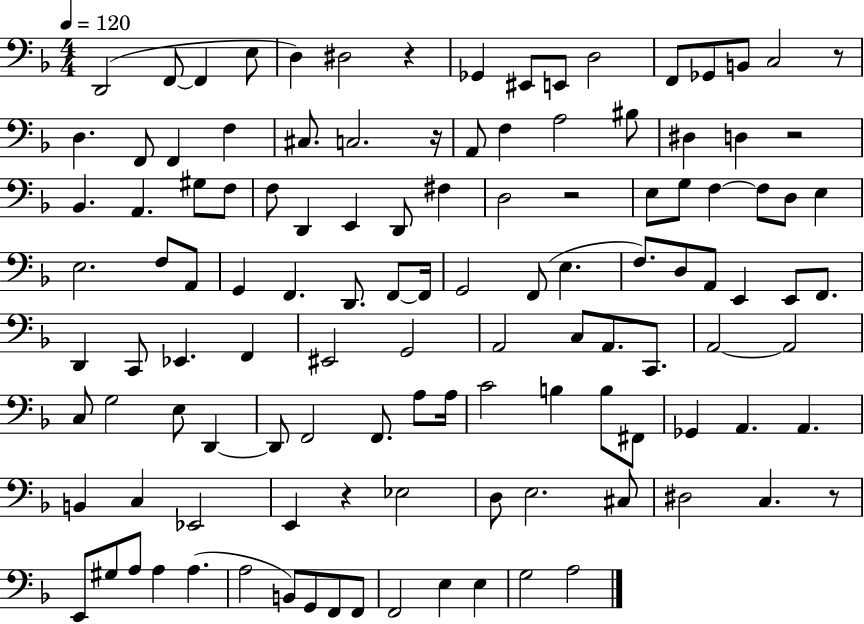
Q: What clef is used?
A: bass